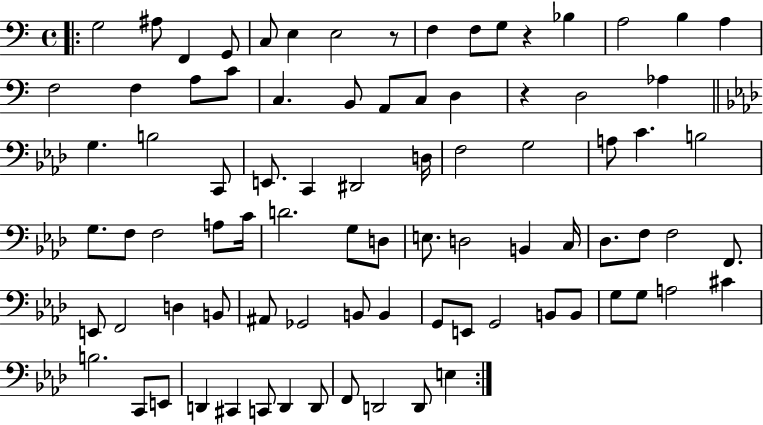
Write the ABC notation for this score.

X:1
T:
M:C
L:1/8
K:C clef=bass
|: G,4 ^A, F,,2 G,, | C, E,2 E,4 z | F,2 F, G, z2 _B,2 | A,4 B,2 A,2 |
F,4 F,2 A, C | C,3 B,, A,, C, D,2 | z2 D,4 _A,2 ||
K:Ab clef=bass
G,3 =B,4 C,, | =E,,3/2 C,,2 ^D,,4 =D,/2 | F,4 G,4 | =A, C3 =B,4 |
G,3/2 F, F,4 =A, C/2 | =D6 G, =D, | =E,3/2 =D,4 =B,,2 C,/2 | D,3/2 F, F,4 F,,3/2 |
=E,, F,,4 =D,2 =B,, | ^A,, _G,,4 =B,, =B,,2 | G,, =E,, G,,4 =B,, =B,, | G, G, =A,4 ^C2 |
=B,6 C,, =E,, | =D,,2 ^C,,2 =C,, =D,,2 =D,, | F,, =D,,4 =D,, =E,2 :|